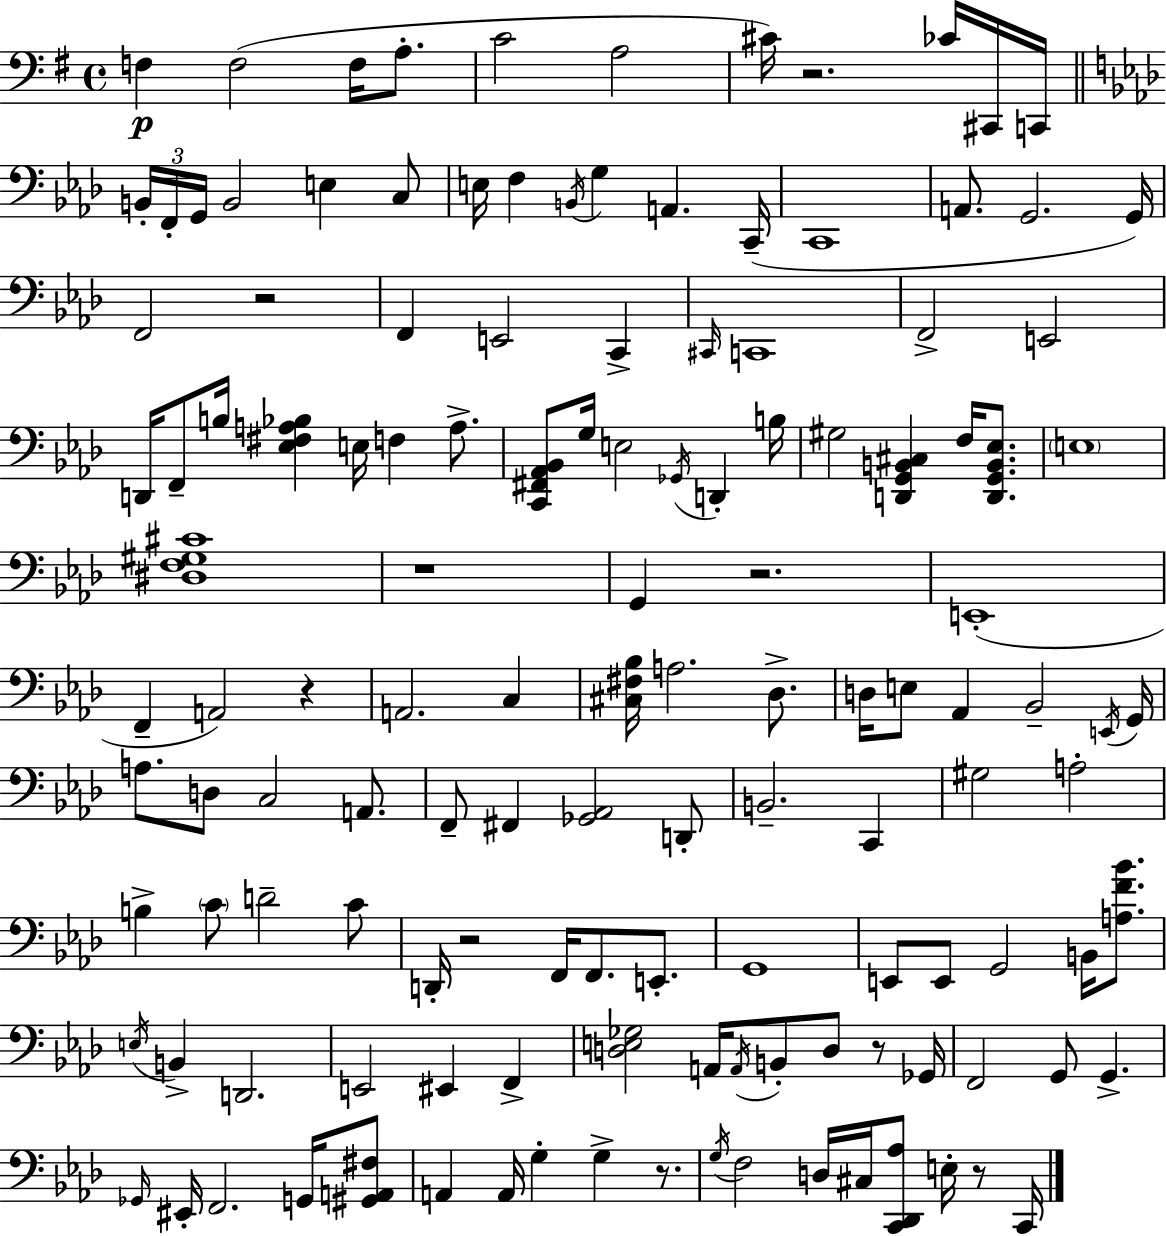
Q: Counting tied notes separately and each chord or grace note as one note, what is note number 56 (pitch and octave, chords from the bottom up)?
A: F2